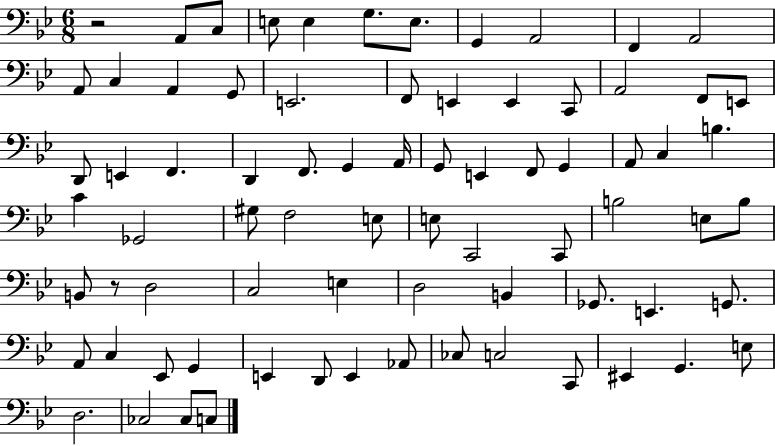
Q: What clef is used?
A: bass